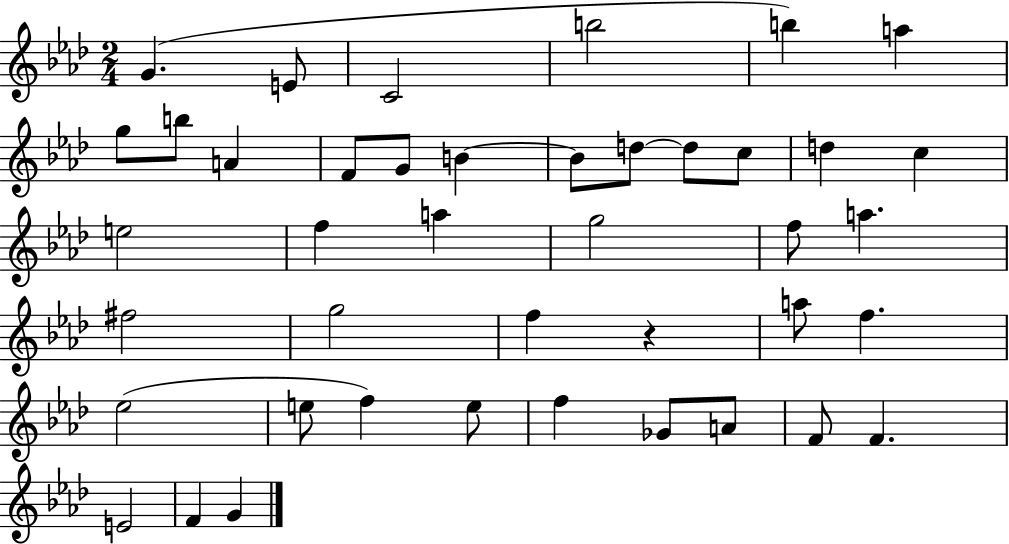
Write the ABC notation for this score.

X:1
T:
M:2/4
L:1/8
K:Ab
(G3 =E | C4 | =b4 | =b2) =a2 |
g =b =A2 | F G =B2- | =B =d- =d c | =d2 c2 |
=e4 | f2 =a2 | g4 | f =a3 |
^f4 | g4 | f2 z2 | =a f3 |
(e4 | =e f2) =e | f2 _G =A | F F3 |
=E4 | F2 G2 |]